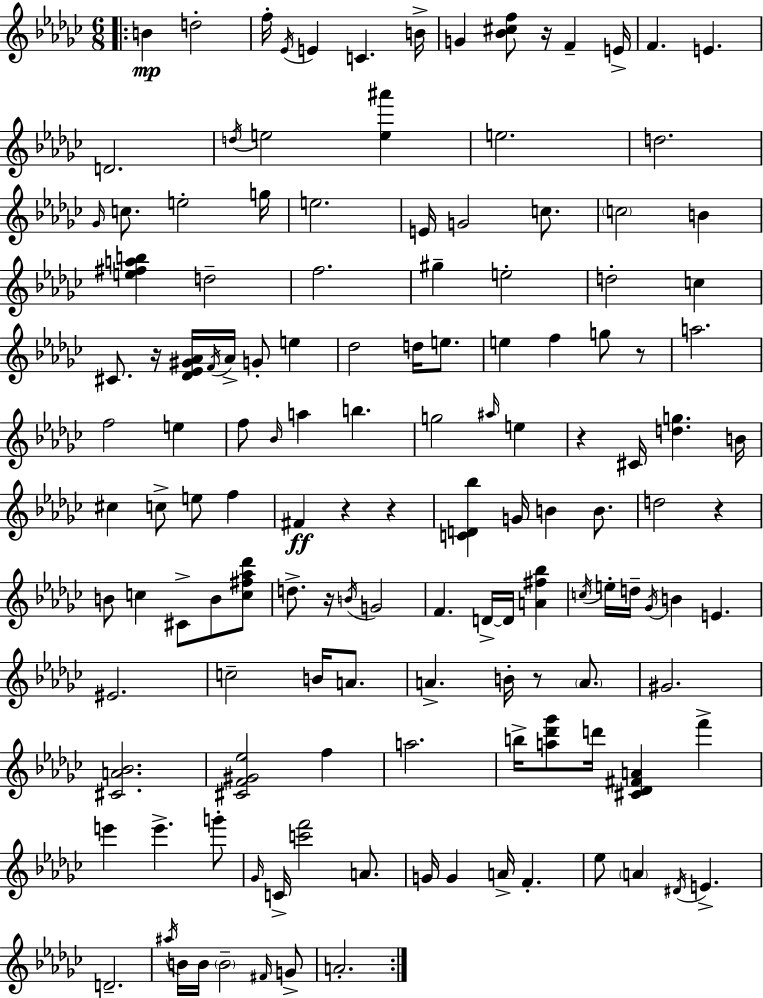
{
  \clef treble
  \numericTimeSignature
  \time 6/8
  \key ees \minor
  \repeat volta 2 { \bar ".|:" b'4\mp d''2-. | f''16-. \acciaccatura { ees'16 } e'4 c'4. b'16-> | g'4 <bes' cis'' f''>8 r16 f'4-- e'16-> | f'4. e'4. | \break d'2. | \acciaccatura { d''16 } e''2 <e'' ais'''>4 | e''2. | d''2. | \break \grace { ges'16 } c''8. e''2-. g''16 | e''2. | e'16 g'2 c''8. | \parenthesize c''2 b'4 | \break <e'' fis'' a'' b''>4 d''2-- | f''2. | gis''4-- e''2-. | d''2-. c''4 | \break cis'8. r16 <des' ees' gis' aes'>16 \acciaccatura { f'16 } aes'16-> g'8-. e''4 | des''2 d''16 e''8. | e''4 f''4 g''8 r8 | a''2. | \break f''2 e''4 | f''8 \grace { bes'16 } a''4 b''4. | g''2 \grace { ais''16 } e''4 | r4 cis'16 <d'' g''>4. b'16 | \break cis''4 c''8-> e''8 f''4 | fis'4\ff r4 r4 | <c' d' bes''>4 g'16 b'4 b'8. | d''2 r4 | \break b'8 c''4 cis'8-> b'8 <c'' fis'' aes'' des'''>8 | d''8.-> r16 \acciaccatura { b'16 } g'2 | f'4. d'16->~ d'16 <a' fis'' bes''>4 | \acciaccatura { c''16 } e''16-. d''16-- \acciaccatura { ges'16 } b'4 e'4. | \break eis'2. | c''2-- b'16 a'8. | a'4.-> b'16-. r8 \parenthesize a'8. | gis'2. | \break <cis' a' bes'>2. | <cis' f' gis' ees''>2 f''4 | a''2. | b''16-> <a'' des''' ges'''>8 d'''16 <cis' des' fis' a'>4 f'''4-> | \break e'''4 e'''4.-> g'''8-. | \grace { ges'16 } c'16-> <c''' f'''>2 a'8. | g'16 g'4 a'16-> f'4.-. | ees''8 \parenthesize a'4 \acciaccatura { dis'16 } e'4.-> | \break d'2.-- | \acciaccatura { ais''16 } b'16 b'16 \parenthesize b'2-- \grace { fis'16 } g'8-> | a'2.-. | }
}